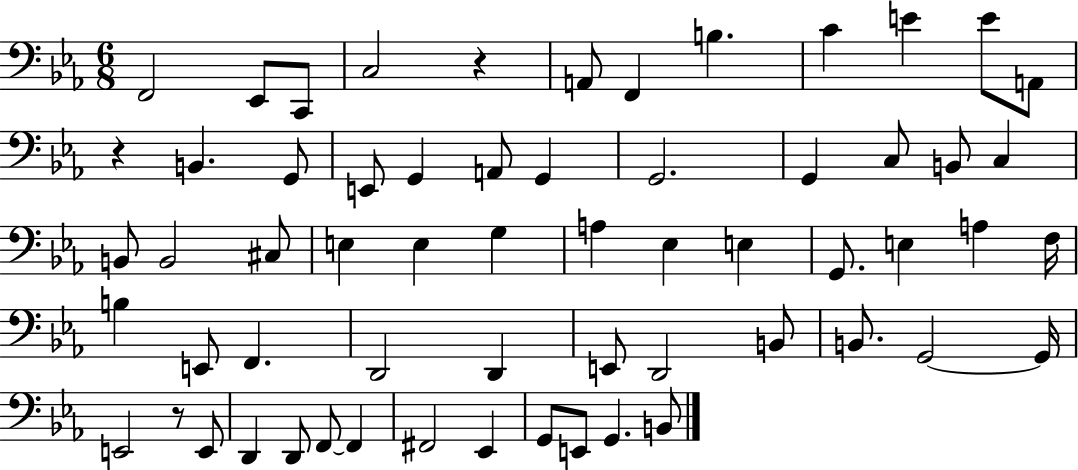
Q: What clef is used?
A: bass